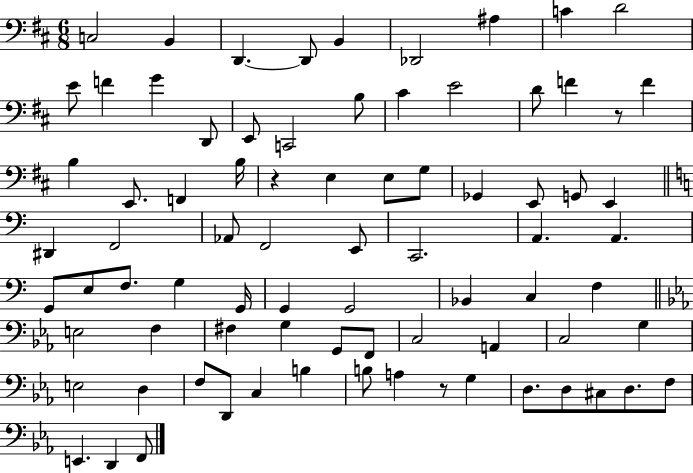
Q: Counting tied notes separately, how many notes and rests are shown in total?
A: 80